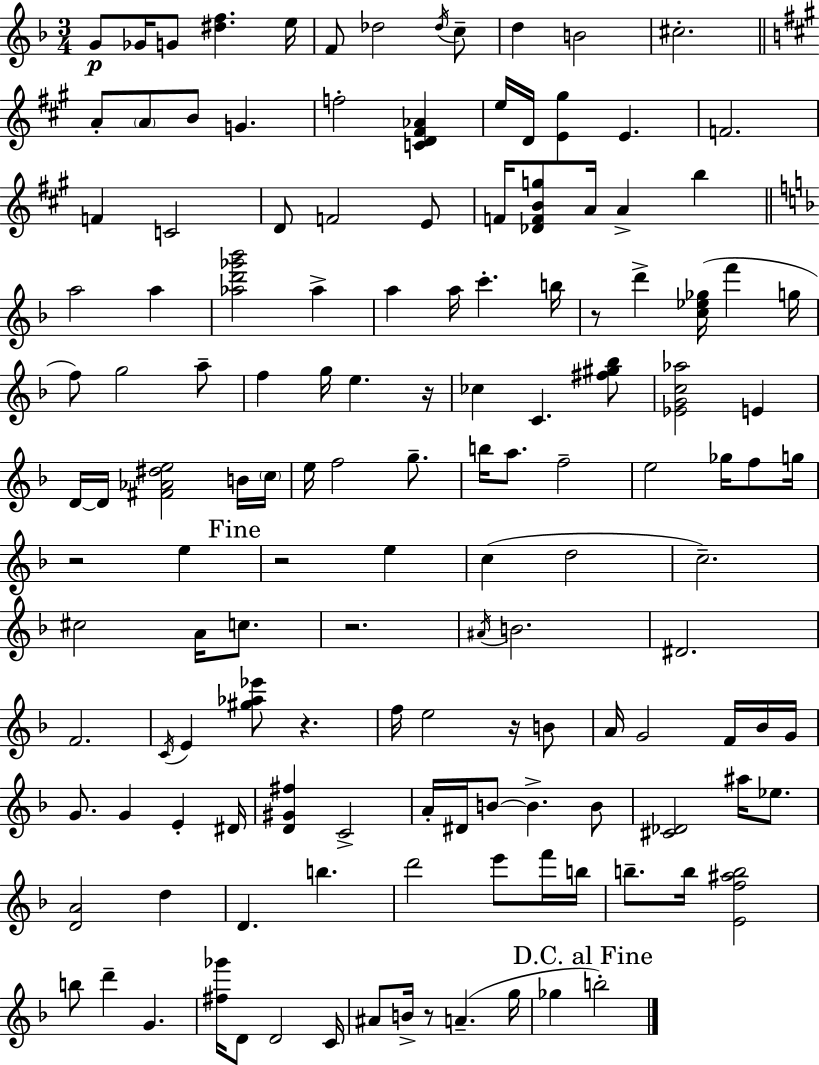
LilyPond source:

{
  \clef treble
  \numericTimeSignature
  \time 3/4
  \key d \minor
  g'8\p ges'16 g'8 <dis'' f''>4. e''16 | f'8 des''2 \acciaccatura { des''16 } c''8-- | d''4 b'2 | cis''2.-. | \break \bar "||" \break \key a \major a'8-. \parenthesize a'8 b'8 g'4. | f''2-. <c' d' fis' aes'>4 | e''16 d'16 <e' gis''>4 e'4. | f'2. | \break f'4 c'2 | d'8 f'2 e'8 | f'16 <des' f' b' g''>8 a'16 a'4-> b''4 | \bar "||" \break \key f \major a''2 a''4 | <aes'' d''' ges''' bes'''>2 aes''4-> | a''4 a''16 c'''4.-. b''16 | r8 d'''4-> <c'' ees'' ges''>16( f'''4 g''16 | \break f''8) g''2 a''8-- | f''4 g''16 e''4. r16 | ces''4 c'4. <fis'' gis'' bes''>8 | <ees' g' c'' aes''>2 e'4 | \break d'16~ d'16 <fis' aes' dis'' e''>2 b'16 \parenthesize c''16 | e''16 f''2 g''8.-- | b''16 a''8. f''2-- | e''2 ges''16 f''8 g''16 | \break r2 e''4 | \once \override Score.RehearsalMark.break-visibility = #begin-of-line-invisible \once \override Score.RehearsalMark.self-alignment-X = #RIGHT \mark "Fine" r2 e''4 | c''4( d''2 | c''2.--) | \break cis''2 a'16 c''8. | r2. | \acciaccatura { ais'16 } b'2. | dis'2. | \break f'2. | \acciaccatura { c'16 } e'4 <gis'' aes'' ees'''>8 r4. | f''16 e''2 r16 b'8 | a'16 g'2 f'16 bes'16 g'16 | \break g'8. g'4 e'4-. dis'16 | <d' gis' fis''>4 c'2-> | a'16-. dis'16 b'8~ b'4.-> b'8 | <cis' des'>2 ais''16 ees''8. | \break <d' a'>2 d''4 | d'4. b''4. | d'''2 e'''8 f'''16 b''16 | b''8.-- b''16 <e' f'' ais'' b''>2 | \break b''8 d'''4-- g'4. | <fis'' ges'''>16 d'8 d'2 c'16 | ais'8 b'16-> r8 a'4.--( g''16 | ges''4 b''2-.) | \break \once \override Score.RehearsalMark.break-visibility = #begin-of-line-invisible \once \override Score.RehearsalMark.self-alignment-X = #RIGHT \mark "D.C. al Fine" \bar "|."
}